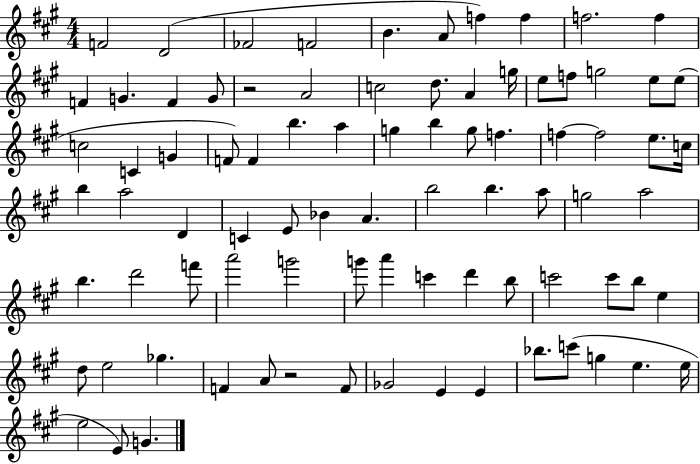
X:1
T:
M:4/4
L:1/8
K:A
=F4 (D4 | _F4 =F4 | B3 A =f2) =f2 | =f6 =f2 |
=F2 =G3 =F2 =G | z4 A4 | =c4 d3/2 A2 =g/2 | e =f =g4 e (e |
=c4 =C2 =G2 | =F) =F2 b3 a2 | =g2 b2 =g =f3 | =f2- =f4 e3/2 =c/2 |
b2 a4 D2 | =C2 E _B2 A3 | b4 b3 a | =g4 a4 |
b3 d'4 =f' | a'4 =g'4 | =g' a'2 =c'2 d'2 b | =c'4 =c' b e2 |
d e4 _g3 | =F2 A z4 =F | _G4 E2 E2 | _b3/2 (=c' =g2 e3 e/2 |
e4 E) =G3 |]